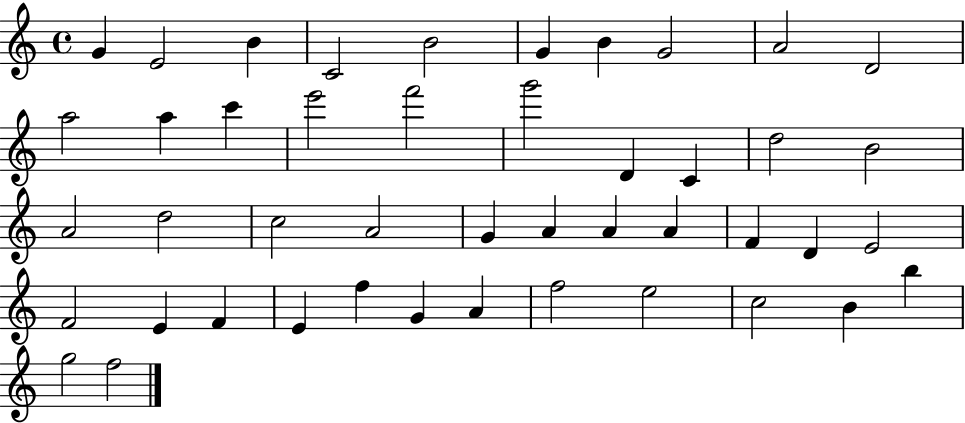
X:1
T:
M:C
L:1/8
K:C
G2 E4 B2 | C4 B4 | G2 B2 G4 | A4 D4 |
a4 a2 c'2 | e'4 f'4 | g'4 D2 C2 | d4 B4 |
A4 d4 | c4 A4 | G2 A2 A2 A2 | F2 D2 E4 |
F4 E2 F2 | E2 f2 G2 A2 | f4 e4 | c4 B2 b2 |
g4 f4 |]